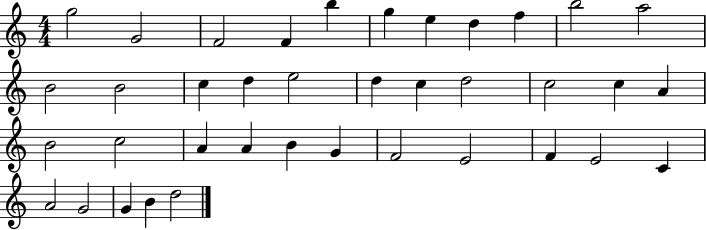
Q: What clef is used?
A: treble